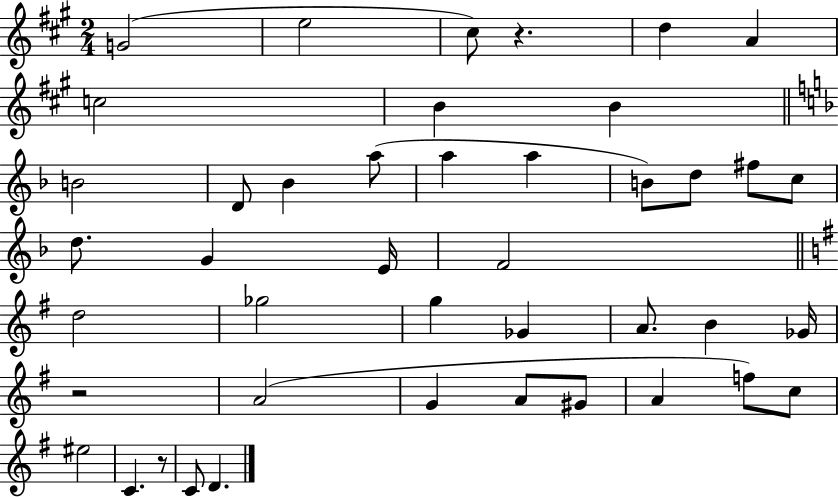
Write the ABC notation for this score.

X:1
T:
M:2/4
L:1/8
K:A
(=G4 | e4 | c) z3 | d2 A2 |
=c4 | B2 B2 ||
K:F
=B4 | D B2 (a | a2 a2 | =B) d ^f c |
d3/2 G2 E/2 | F4 ||
K:G
d4 | _g4 | g2 _G2 | A3/2 B2 _G/2 |
z4 | (A4 | G2 A ^G | A2 =f) c |
^e4 | C3 z | C D3 |]